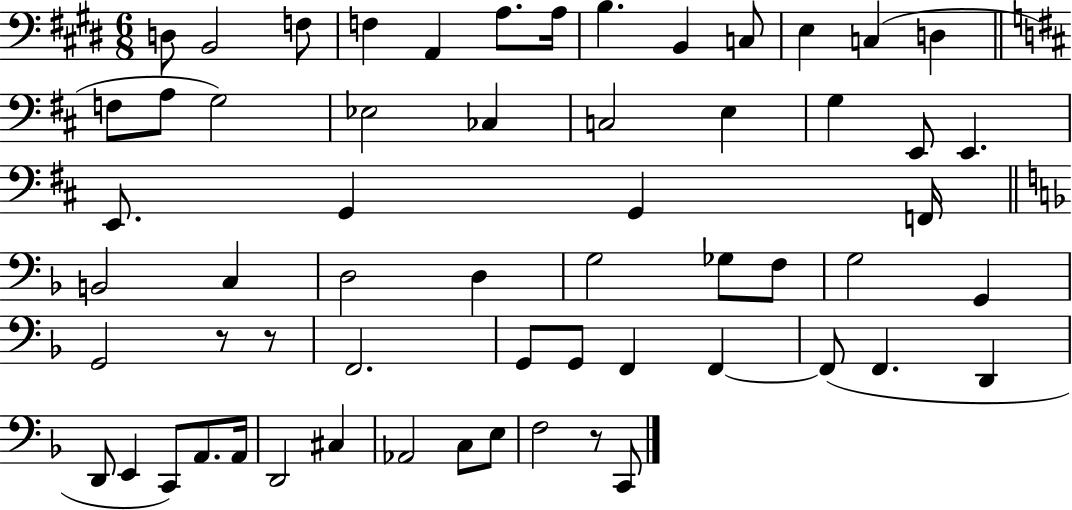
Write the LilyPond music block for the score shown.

{
  \clef bass
  \numericTimeSignature
  \time 6/8
  \key e \major
  d8 b,2 f8 | f4 a,4 a8. a16 | b4. b,4 c8 | e4 c4( d4 | \break \bar "||" \break \key b \minor f8 a8 g2) | ees2 ces4 | c2 e4 | g4 e,8 e,4. | \break e,8. g,4 g,4 f,16 | \bar "||" \break \key f \major b,2 c4 | d2 d4 | g2 ges8 f8 | g2 g,4 | \break g,2 r8 r8 | f,2. | g,8 g,8 f,4 f,4~ | f,8( f,4. d,4 | \break d,8 e,4 c,8) a,8. a,16 | d,2 cis4 | aes,2 c8 e8 | f2 r8 c,8 | \break \bar "|."
}